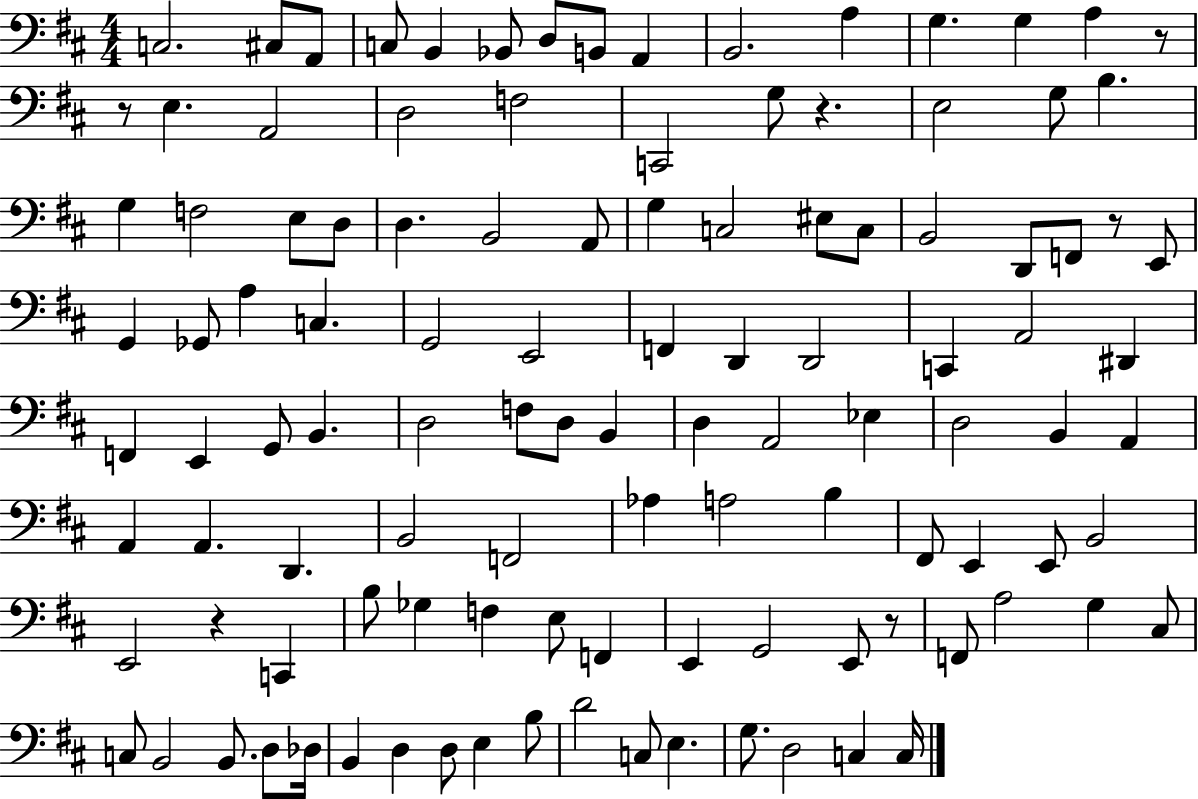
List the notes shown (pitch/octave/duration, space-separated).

C3/h. C#3/e A2/e C3/e B2/q Bb2/e D3/e B2/e A2/q B2/h. A3/q G3/q. G3/q A3/q R/e R/e E3/q. A2/h D3/h F3/h C2/h G3/e R/q. E3/h G3/e B3/q. G3/q F3/h E3/e D3/e D3/q. B2/h A2/e G3/q C3/h E#3/e C3/e B2/h D2/e F2/e R/e E2/e G2/q Gb2/e A3/q C3/q. G2/h E2/h F2/q D2/q D2/h C2/q A2/h D#2/q F2/q E2/q G2/e B2/q. D3/h F3/e D3/e B2/q D3/q A2/h Eb3/q D3/h B2/q A2/q A2/q A2/q. D2/q. B2/h F2/h Ab3/q A3/h B3/q F#2/e E2/q E2/e B2/h E2/h R/q C2/q B3/e Gb3/q F3/q E3/e F2/q E2/q G2/h E2/e R/e F2/e A3/h G3/q C#3/e C3/e B2/h B2/e. D3/e Db3/s B2/q D3/q D3/e E3/q B3/e D4/h C3/e E3/q. G3/e. D3/h C3/q C3/s